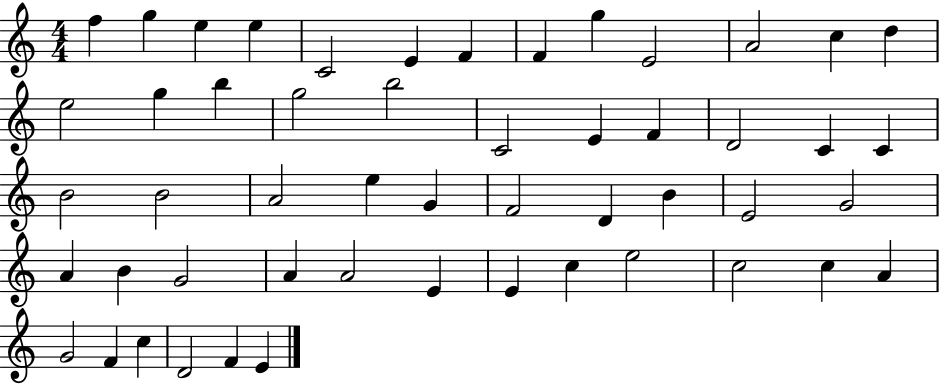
F5/q G5/q E5/q E5/q C4/h E4/q F4/q F4/q G5/q E4/h A4/h C5/q D5/q E5/h G5/q B5/q G5/h B5/h C4/h E4/q F4/q D4/h C4/q C4/q B4/h B4/h A4/h E5/q G4/q F4/h D4/q B4/q E4/h G4/h A4/q B4/q G4/h A4/q A4/h E4/q E4/q C5/q E5/h C5/h C5/q A4/q G4/h F4/q C5/q D4/h F4/q E4/q